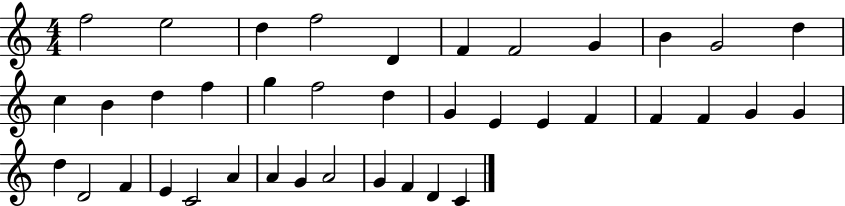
X:1
T:
M:4/4
L:1/8
K:C
f4 e4 | d2 f4 D2 | F2 F4 G2 | B2 G4 d2 |
c2 B2 d2 f2 | g2 f4 d2 | G2 E2 E2 F2 | F2 F2 G2 G2 |
d2 D4 F2 | E2 C4 A2 | A2 G2 A4 | G2 F2 D2 C2 |]